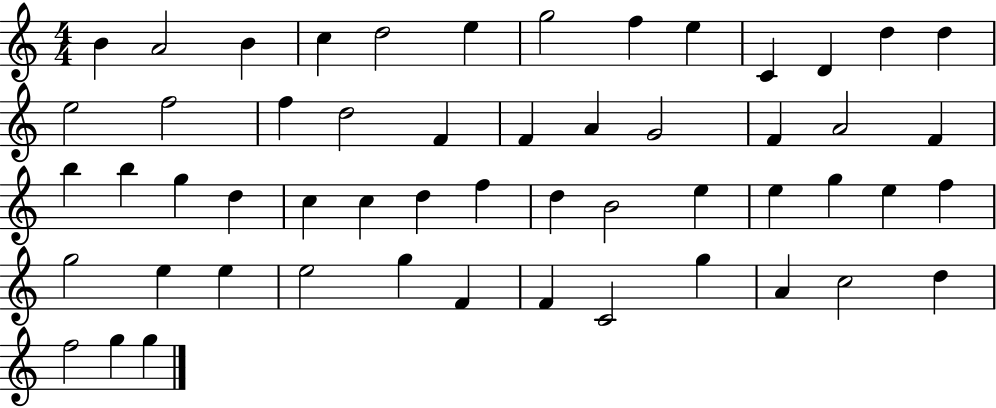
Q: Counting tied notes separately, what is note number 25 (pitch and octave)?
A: B5